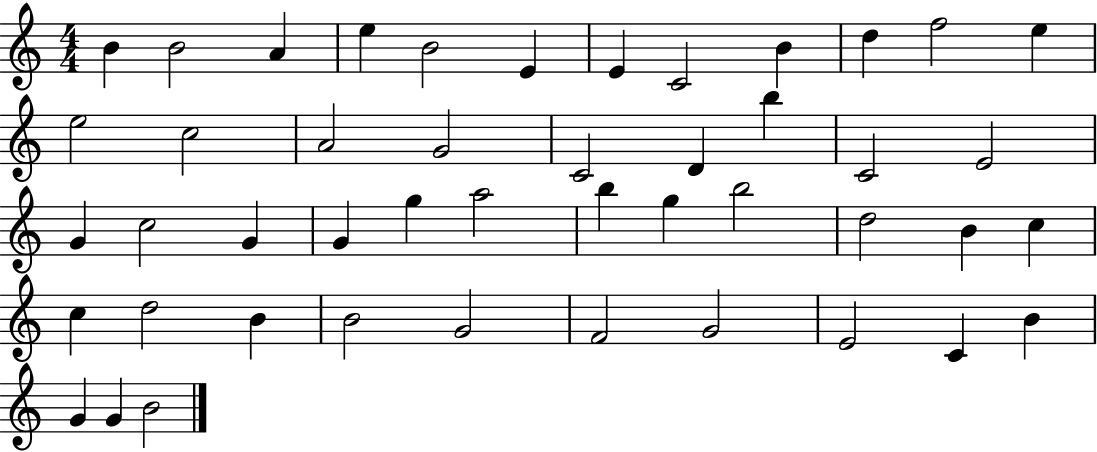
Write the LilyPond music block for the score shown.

{
  \clef treble
  \numericTimeSignature
  \time 4/4
  \key c \major
  b'4 b'2 a'4 | e''4 b'2 e'4 | e'4 c'2 b'4 | d''4 f''2 e''4 | \break e''2 c''2 | a'2 g'2 | c'2 d'4 b''4 | c'2 e'2 | \break g'4 c''2 g'4 | g'4 g''4 a''2 | b''4 g''4 b''2 | d''2 b'4 c''4 | \break c''4 d''2 b'4 | b'2 g'2 | f'2 g'2 | e'2 c'4 b'4 | \break g'4 g'4 b'2 | \bar "|."
}